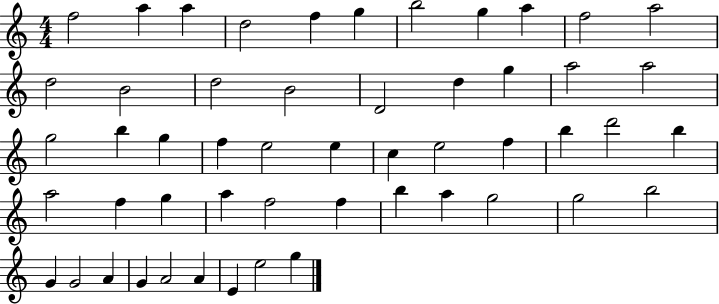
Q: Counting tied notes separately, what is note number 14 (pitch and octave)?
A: D5